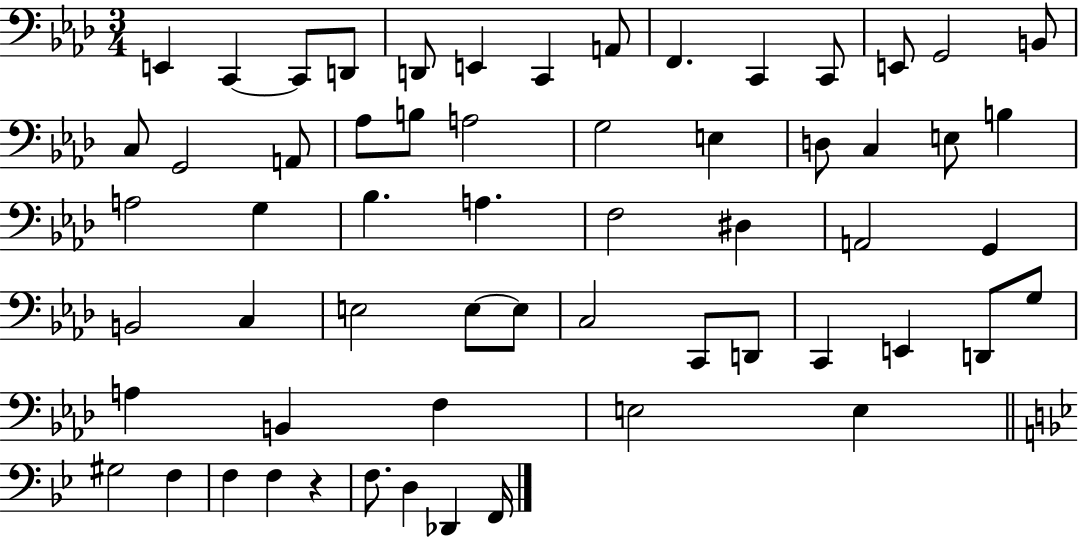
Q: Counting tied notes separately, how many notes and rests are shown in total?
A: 60